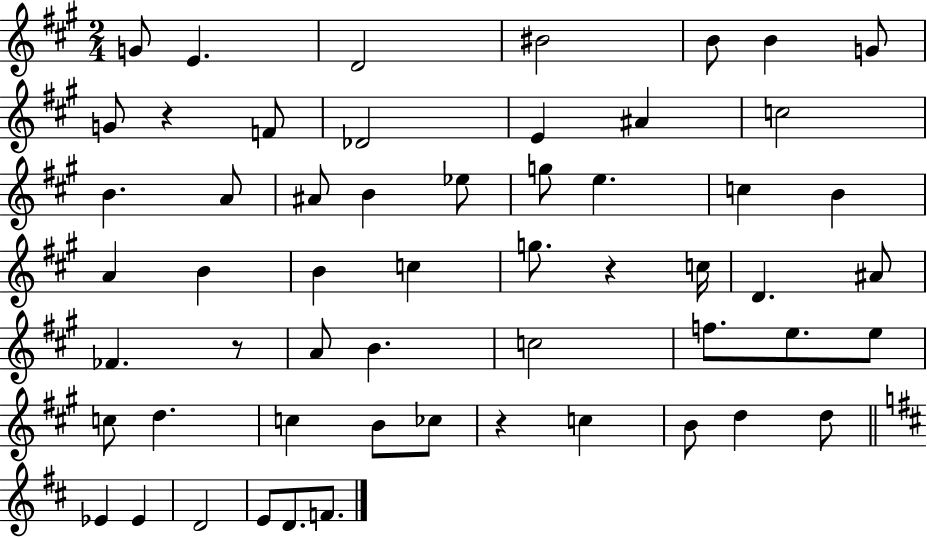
G4/e E4/q. D4/h B#4/h B4/e B4/q G4/e G4/e R/q F4/e Db4/h E4/q A#4/q C5/h B4/q. A4/e A#4/e B4/q Eb5/e G5/e E5/q. C5/q B4/q A4/q B4/q B4/q C5/q G5/e. R/q C5/s D4/q. A#4/e Fb4/q. R/e A4/e B4/q. C5/h F5/e. E5/e. E5/e C5/e D5/q. C5/q B4/e Cb5/e R/q C5/q B4/e D5/q D5/e Eb4/q Eb4/q D4/h E4/e D4/e. F4/e.